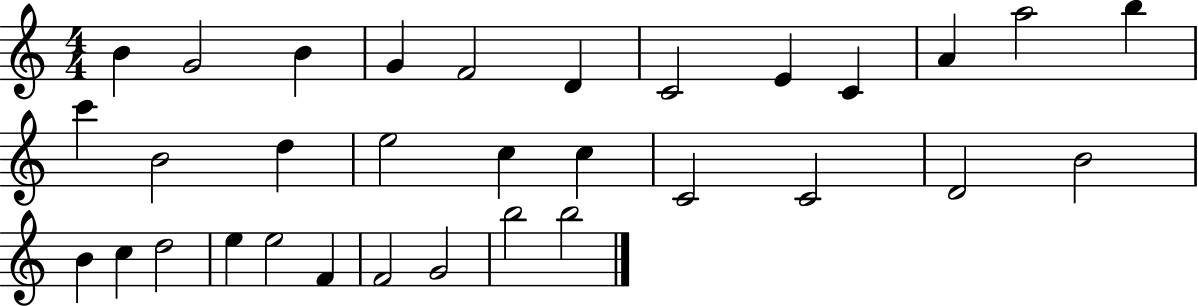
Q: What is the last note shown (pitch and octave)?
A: B5